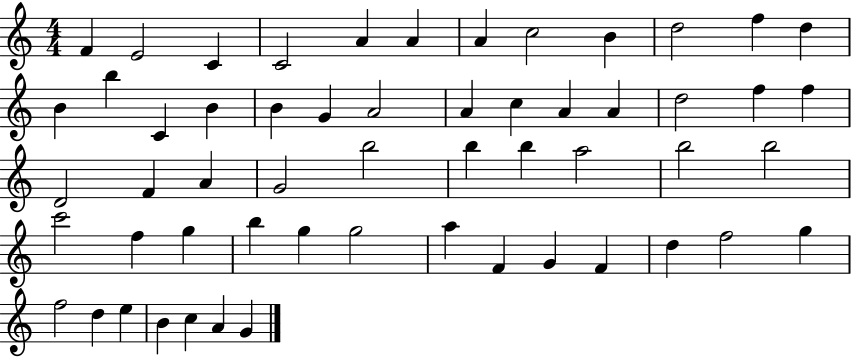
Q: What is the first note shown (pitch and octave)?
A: F4